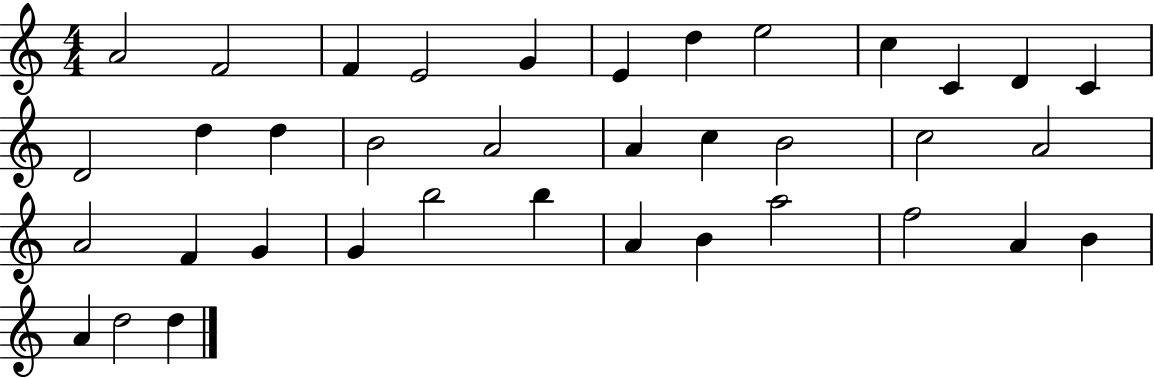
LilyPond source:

{
  \clef treble
  \numericTimeSignature
  \time 4/4
  \key c \major
  a'2 f'2 | f'4 e'2 g'4 | e'4 d''4 e''2 | c''4 c'4 d'4 c'4 | \break d'2 d''4 d''4 | b'2 a'2 | a'4 c''4 b'2 | c''2 a'2 | \break a'2 f'4 g'4 | g'4 b''2 b''4 | a'4 b'4 a''2 | f''2 a'4 b'4 | \break a'4 d''2 d''4 | \bar "|."
}